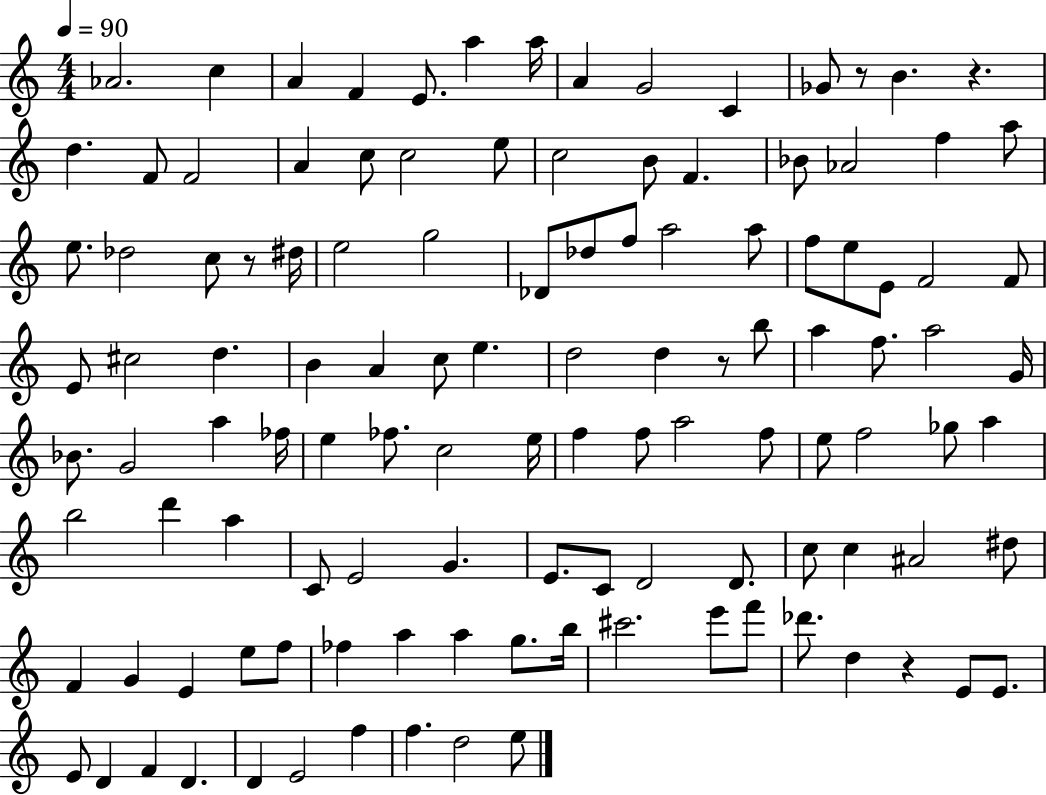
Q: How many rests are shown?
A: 5